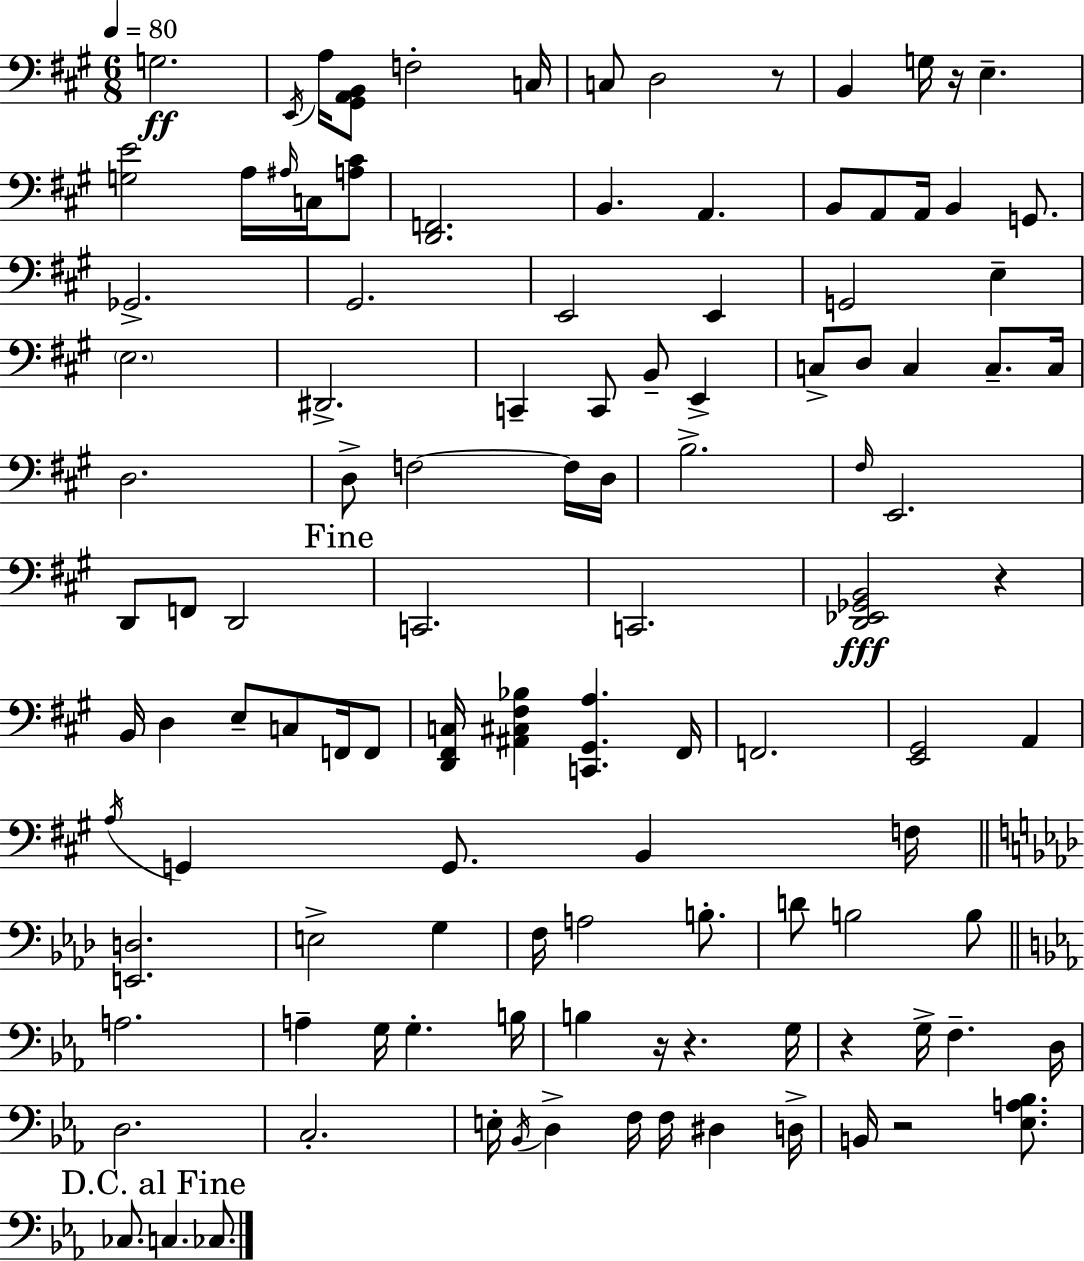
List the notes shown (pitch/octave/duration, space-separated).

G3/h. {E2/s} A3/s [G#2,A2,B2]/e F3/h C3/s C3/e D3/h R/e B2/q G3/s R/s E3/q. [G3,E4]/h A3/s {A#3/s} C3/s [A3,C#4]/e [D2,F2]/h. B2/q. A2/q. B2/e A2/e A2/s B2/q G2/e. Gb2/h. G#2/h. E2/h E2/q G2/h E3/q E3/h. D#2/h. C2/q C2/e B2/e E2/q C3/e D3/e C3/q C3/e. C3/s D3/h. D3/e F3/h F3/s D3/s B3/h. {F#3/s} E2/h. D2/e F2/e D2/h C2/h. C2/h. [D2,Eb2,Gb2,B2]/h R/q B2/s D3/q E3/e C3/e F2/s F2/e [D2,F#2,C3]/s [A#2,C#3,F#3,Bb3]/q [C2,G#2,A3]/q. F#2/s F2/h. [E2,G#2]/h A2/q {A3/s} G2/q G2/e. B2/q F3/s [E2,D3]/h. E3/h G3/q F3/s A3/h B3/e. D4/e B3/h B3/e A3/h. A3/q G3/s G3/q. B3/s B3/q R/s R/q. G3/s R/q G3/s F3/q. D3/s D3/h. C3/h. E3/s {Bb2/s} D3/q F3/s F3/s D#3/q D3/s B2/s R/h [Eb3,A3,Bb3]/e. Cb3/e. C3/q. Cb3/e.